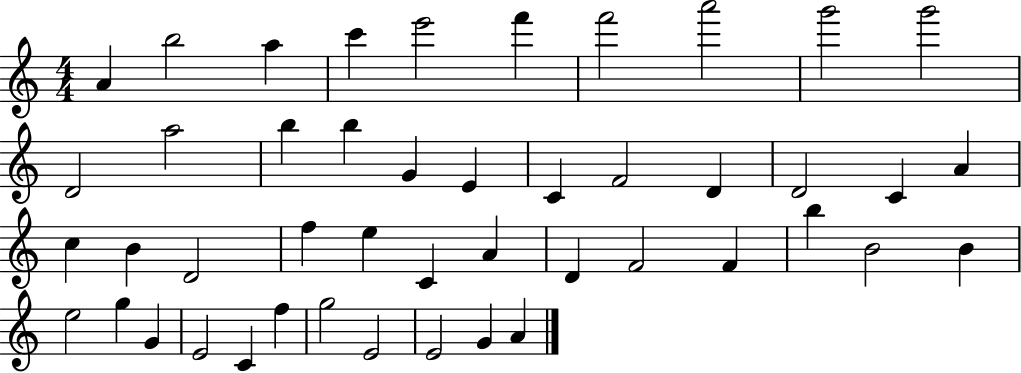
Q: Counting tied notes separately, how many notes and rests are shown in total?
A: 46